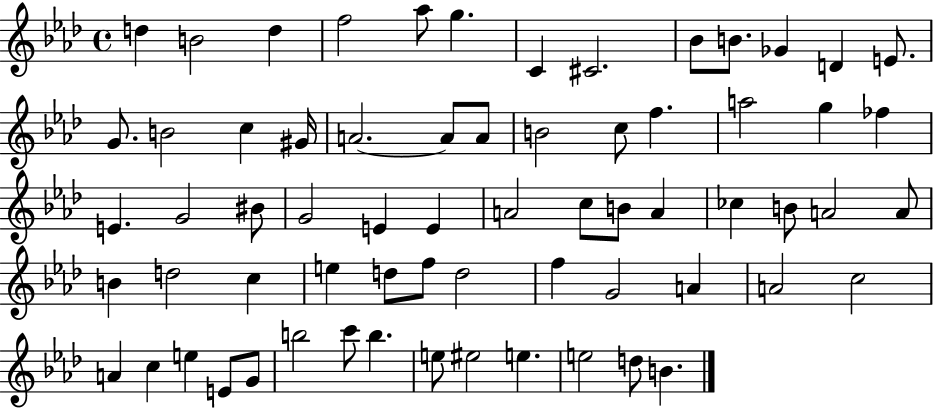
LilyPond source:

{
  \clef treble
  \time 4/4
  \defaultTimeSignature
  \key aes \major
  d''4 b'2 d''4 | f''2 aes''8 g''4. | c'4 cis'2. | bes'8 b'8. ges'4 d'4 e'8. | \break g'8. b'2 c''4 gis'16 | a'2.~ a'8 a'8 | b'2 c''8 f''4. | a''2 g''4 fes''4 | \break e'4. g'2 bis'8 | g'2 e'4 e'4 | a'2 c''8 b'8 a'4 | ces''4 b'8 a'2 a'8 | \break b'4 d''2 c''4 | e''4 d''8 f''8 d''2 | f''4 g'2 a'4 | a'2 c''2 | \break a'4 c''4 e''4 e'8 g'8 | b''2 c'''8 b''4. | e''8 eis''2 e''4. | e''2 d''8 b'4. | \break \bar "|."
}